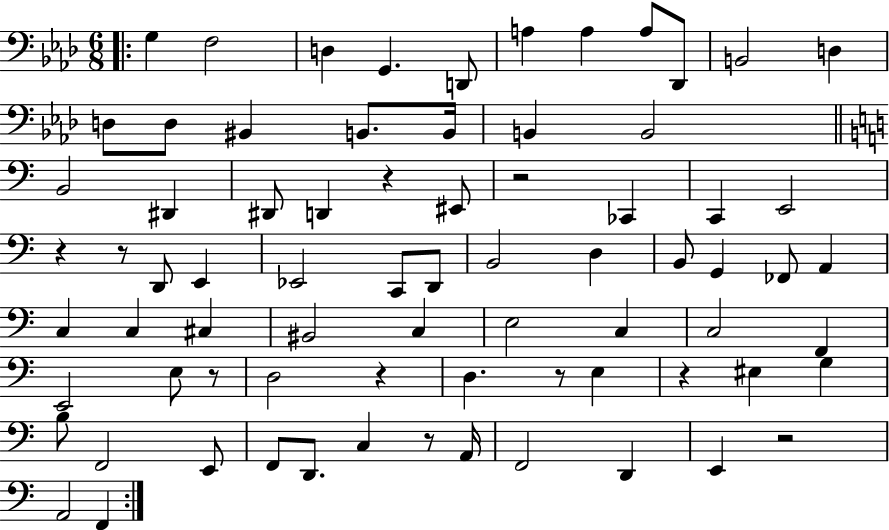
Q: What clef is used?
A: bass